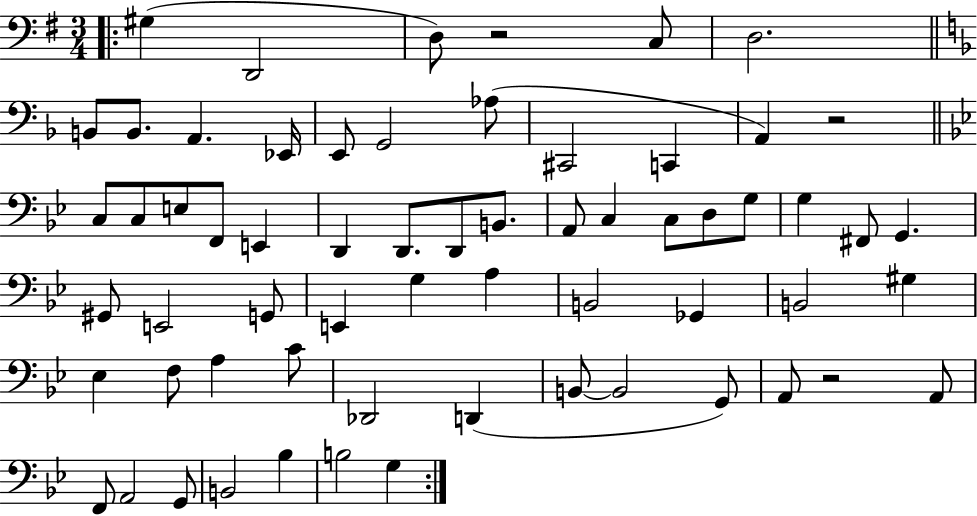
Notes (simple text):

G#3/q D2/h D3/e R/h C3/e D3/h. B2/e B2/e. A2/q. Eb2/s E2/e G2/h Ab3/e C#2/h C2/q A2/q R/h C3/e C3/e E3/e F2/e E2/q D2/q D2/e. D2/e B2/e. A2/e C3/q C3/e D3/e G3/e G3/q F#2/e G2/q. G#2/e E2/h G2/e E2/q G3/q A3/q B2/h Gb2/q B2/h G#3/q Eb3/q F3/e A3/q C4/e Db2/h D2/q B2/e B2/h G2/e A2/e R/h A2/e F2/e A2/h G2/e B2/h Bb3/q B3/h G3/q